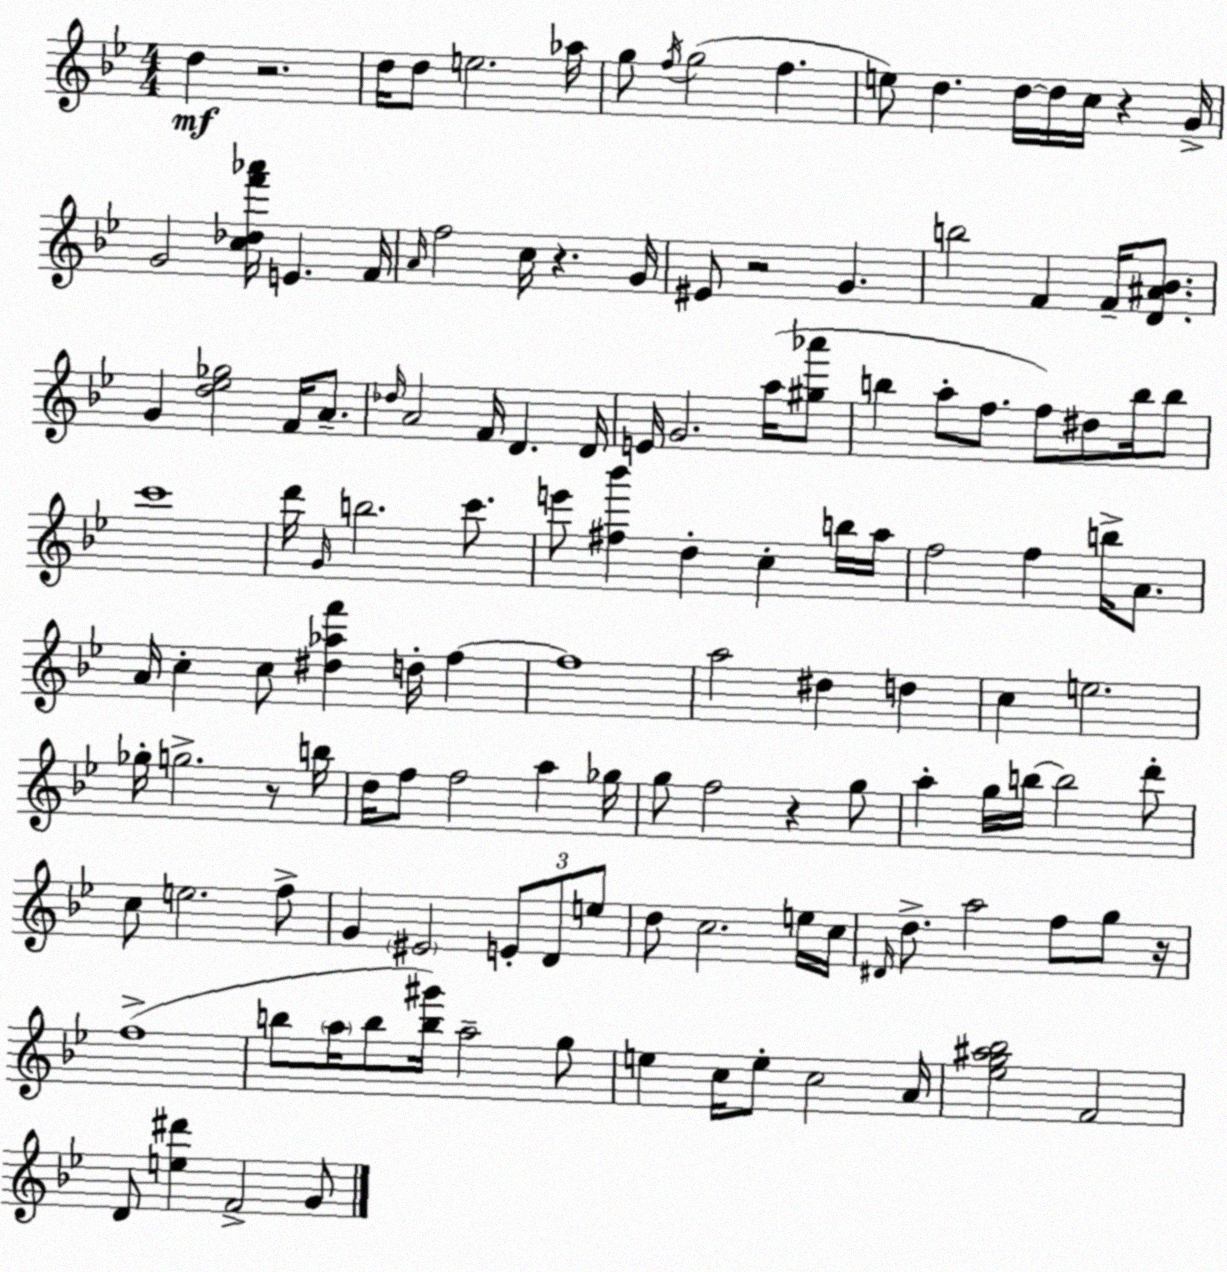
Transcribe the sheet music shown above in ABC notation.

X:1
T:
M:4/4
L:1/8
K:Gm
!mf!d2 z6 | d/2 d =e6 _a/2 | g {/f/2} (g4 f3 | =e) d3 d/2- d/2 c/2 z2 !accent!G/2 |
G4 [c_df'_a']/2 =E3 F/2 | {A/2} f4 c/2 z3 G/2 | ^E z4 G3 | =b4 F2 !tenuto!F/2 [D^A_B]3/2 |
G2 [de_g]4 F/2 !tenuto!A3/2 | {_d/2} A4 F/2 =D3 =D/2 | =E/2 G6 (a/2 [^g_a'] | =b2 .a f3/2 f) ^d =b/2 =b |
c'8 | d'/2 {G/2} =b6 c'3/2 | =e' [^fb']2 .d2 .c2 =b/2 a/2 | f4 f2 !accent!=b/2 A3/2 |
A/2 .c2 c [^d_af']2 .=d/2 f2- | f8 | a4 ^d2 =d2 | c2 =e6 |
._g/2 !accent!=g6 z =b/2 | d/2 f f4 a2 _g/2 | g f4 z2 g | .a2 g/2 =b/2- =b4 .d' |
c =e6 !accent!f | G2 ^E4 (3.=E D =e | d c6 =e/2 c/2 | {^D/2} !accent!=d3/2 a4 f g z/2 |
(!accent!f8 | =b a/2 =b [=b^g']/2) !tenuto!a4 =g | =e2 c/2 .=e c4 A/2 | [eg^ab]4 F4 |
D [=e^d']2 !accent!F4 G |]